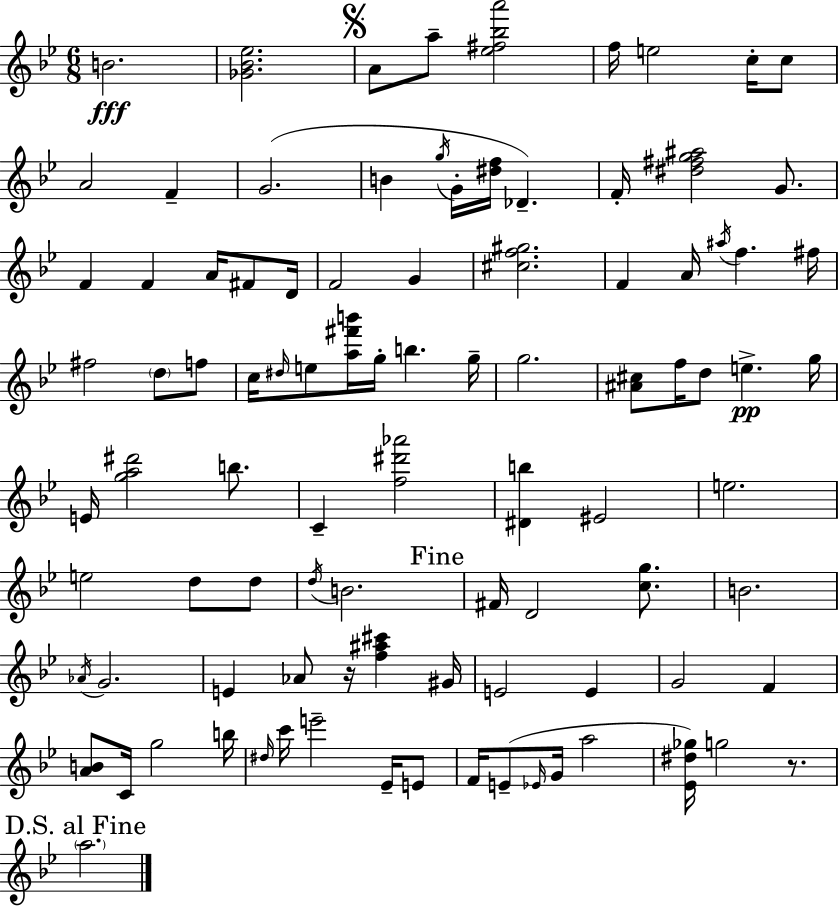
B4/h. [Gb4,Bb4,Eb5]/h. A4/e A5/e [Eb5,F#5,Bb5,A6]/h F5/s E5/h C5/s C5/e A4/h F4/q G4/h. B4/q {G5/s} G4/s [D#5,F5]/s Db4/q. F4/s [D#5,F#5,G5,A#5]/h G4/e. F4/q F4/q A4/s F#4/e D4/s F4/h G4/q [C#5,F5,G#5]/h. F4/q A4/s {A#5/s} F5/q. F#5/s F#5/h D5/e F5/e C5/s {D#5/s} E5/e [A5,F#6,B6]/s G5/s B5/q. G5/s G5/h. [A#4,C#5]/e F5/s D5/e E5/q. G5/s E4/s [G5,A5,D#6]/h B5/e. C4/q [F5,D#6,Ab6]/h [D#4,B5]/q E#4/h E5/h. E5/h D5/e D5/e {D5/s} B4/h. F#4/s D4/h [C5,G5]/e. B4/h. {Ab4/s} G4/h. E4/q Ab4/e R/s [F5,A#5,C#6]/q G#4/s E4/h E4/q G4/h F4/q [A4,B4]/e C4/s G5/h B5/s {D#5/s} C6/s E6/h Eb4/s E4/e F4/s E4/e {Eb4/s} G4/s A5/h [Eb4,D#5,Gb5]/s G5/h R/e. A5/h.